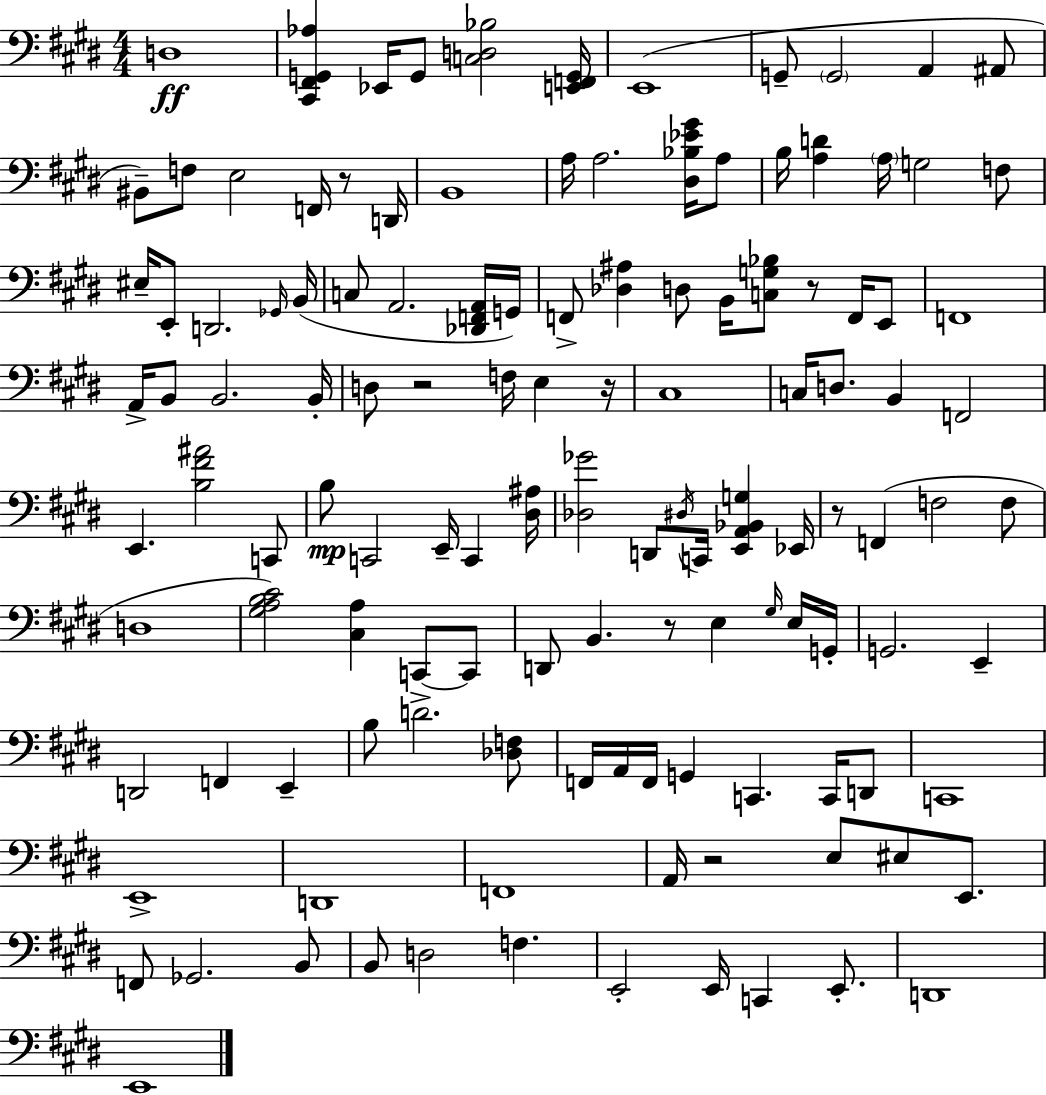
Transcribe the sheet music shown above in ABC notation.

X:1
T:
M:4/4
L:1/8
K:E clef=bass
!ff!=D,8 | [C,,F,,=G,,_A,]2 _E,,/2 =G,, [=C,=D,_B,]4 [=E,,=F,,=G,,]/2 | (E,,8 | !tenuto!=G,, =G,,4 A,,2 ^A,, |
!tenuto!^B,,) =F, E,4 =F,,/2 z =D,,/2 | B,,8 | A,/2 A,6 [D,_B,_EG]/2 A, | B,/2 [A,=D]2 A,/2 =G,4 =F, |
!tenuto!^E,/2 .=E,, =D,,6 {_G,,/2} (B,,/2 | =C, A,,6 [_D,,=F,,A,,]/2 =G,,/2) | !accent!=F,, [_D,^A,]2 =D, B,,/2 [=C,=G,_B,] z =F,,/2 E,, | =F,,8 |
!accent!A,,/2 B,, B,,6 .B,,/2 | =D, z4 =F,/2 E,2 z/2 | C,8 | =C,/2 =D,3/2 B,,2 =F,,4 |
E,,3 [B,F^A]4 =C,, | !mp!B, =C,,4 !tenuto!E,,/2 =C,,2 [D,^A,]/2 | [_D,_G]4 =D,, {/^D,/2} =C,,/2 [E,,A,,_B,,=G,]2 _E,,/2 | z (=F,,2 =F,4 =F, |
=D,8 | [G,A,B,C]4) [C,A,]2 =C,,- =C,, | =D,, B,,3 z E,2 {G,/2} E,/2 .=G,,/2 | =G,,6 !tenuto!E,,2 |
=D,,4 =F,,2 !tenuto!E,,2 | B, !accent!=D6 [_D,=F,] | =F,,/2 A,,/2 =F,,/2 =G,,2 =C,,3 =C,,/2 =D,, | =C,,8 |
!accent!E,,8 | =D,,8 | =F,,8 | A,,/2 z4 E, ^E, =E,,3/2 |
=F,, _G,,6 B,, | B,, =D,4 =F,3 | .E,,4 E,,/2 =C,,2 .E,,3/2 | =D,,8 |
E,,8 |]